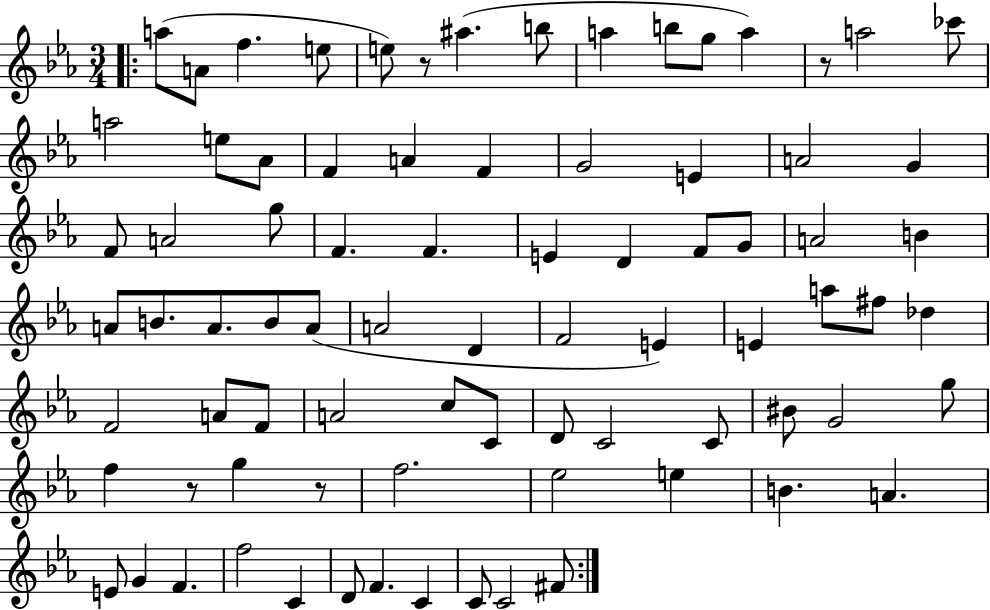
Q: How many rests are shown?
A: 4